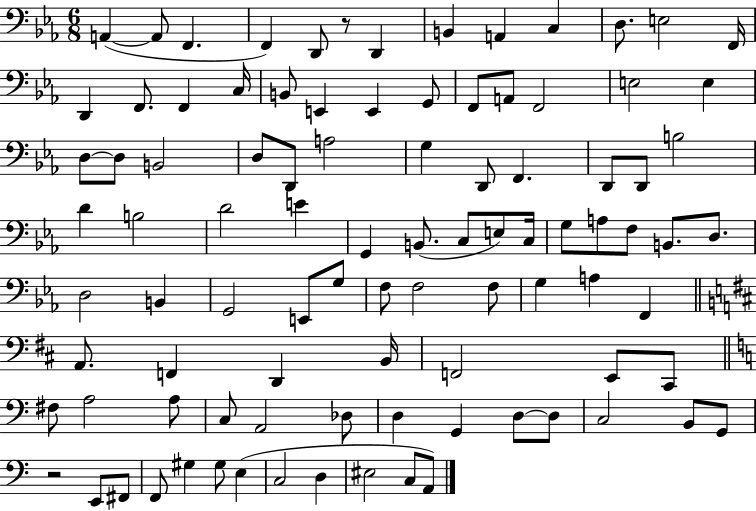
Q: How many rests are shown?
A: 2